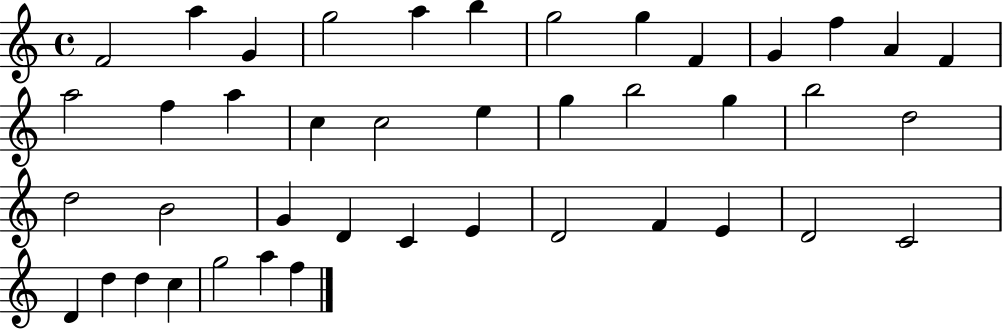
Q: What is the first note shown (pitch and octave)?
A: F4